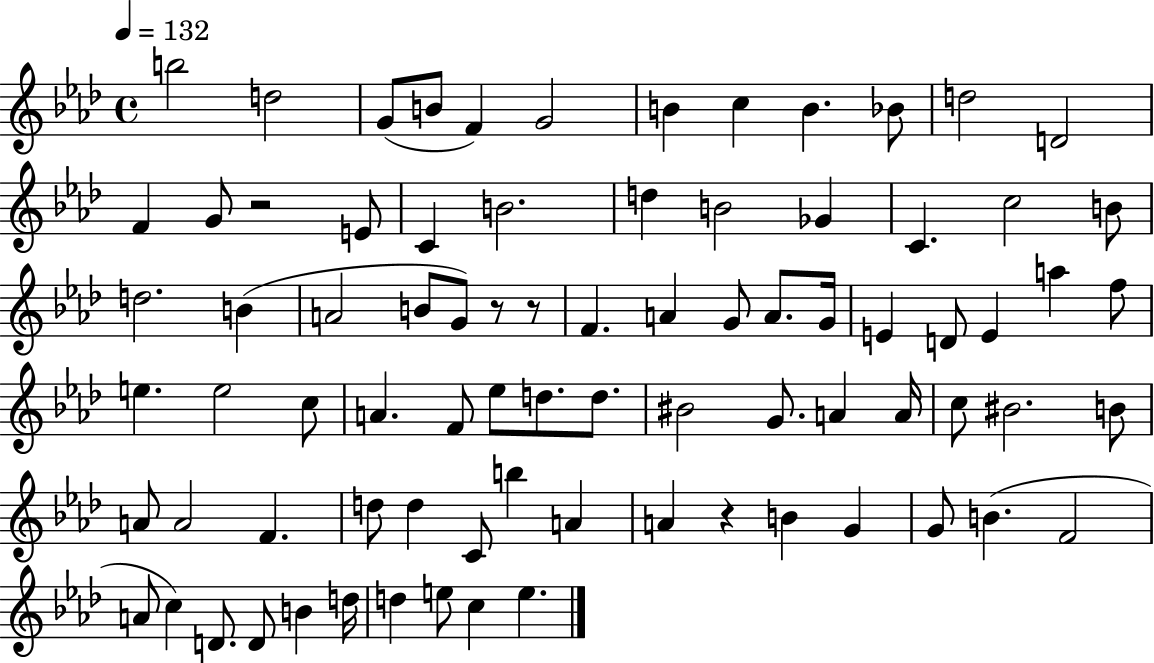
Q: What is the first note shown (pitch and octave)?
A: B5